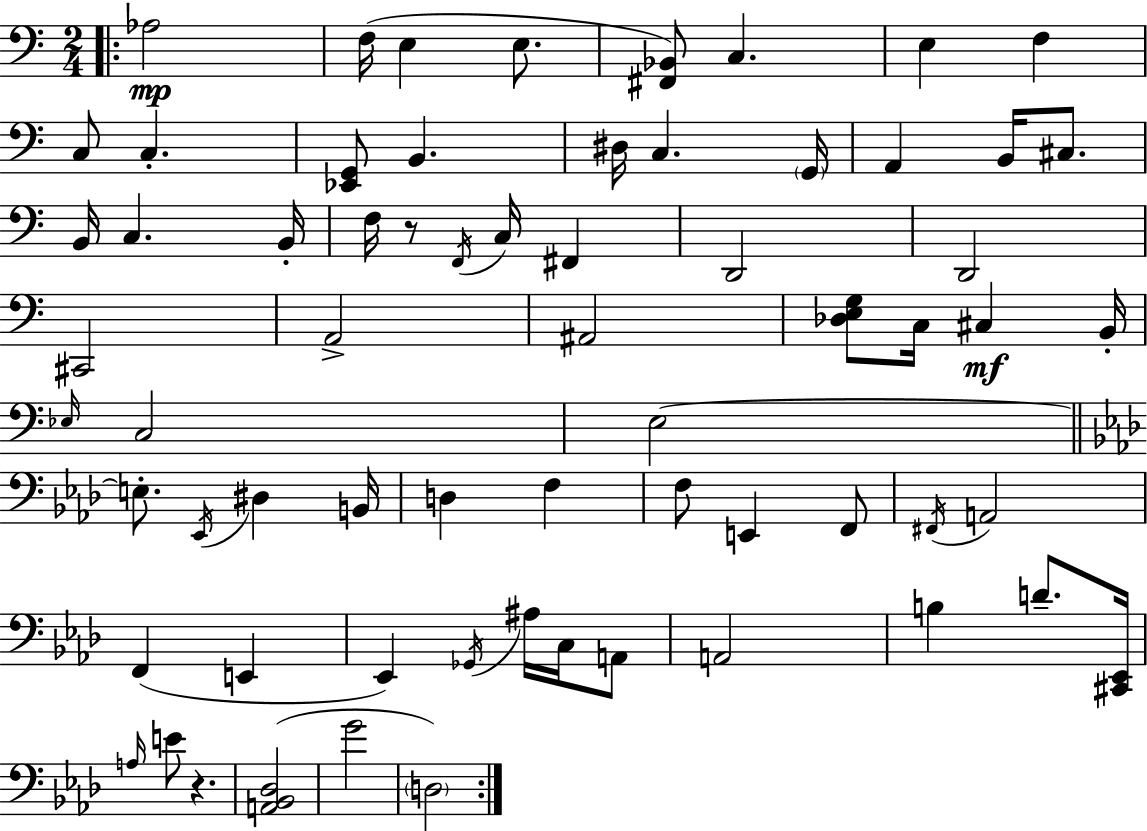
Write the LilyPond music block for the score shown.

{
  \clef bass
  \numericTimeSignature
  \time 2/4
  \key a \minor
  \repeat volta 2 { \bar ".|:" aes2\mp | f16( e4 e8. | <fis, bes,>8) c4. | e4 f4 | \break c8 c4.-. | <ees, g,>8 b,4. | dis16 c4. \parenthesize g,16 | a,4 b,16 cis8. | \break b,16 c4. b,16-. | f16 r8 \acciaccatura { f,16 } c16 fis,4 | d,2 | d,2 | \break cis,2 | a,2-> | ais,2 | <des e g>8 c16 cis4\mf b,16-. | \break \grace { ees16 } c2 | e2~ | \bar "||" \break \key f \minor e8.-. \acciaccatura { ees,16 } dis4 b,16 | d4 f4 | f8 e,4 f,8 | \acciaccatura { fis,16 } a,2 | \break f,4( e,4 | ees,4) \acciaccatura { ges,16 } ais16 c16 a,8 | a,2 | b4 d'8.-- <cis, ees,>16 | \break \grace { a16 } e'8 r4. | <a, bes, des>2( | g'2 | \parenthesize d2) | \break }
}